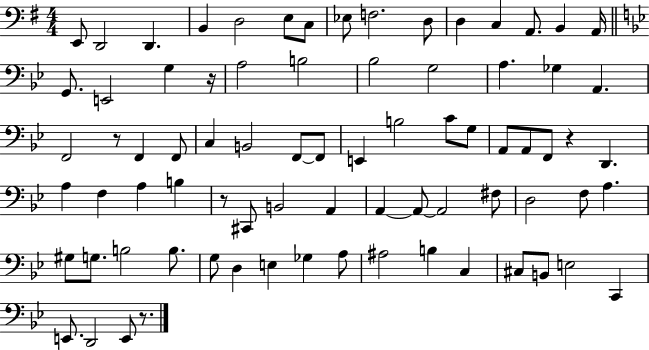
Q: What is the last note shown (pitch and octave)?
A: E2